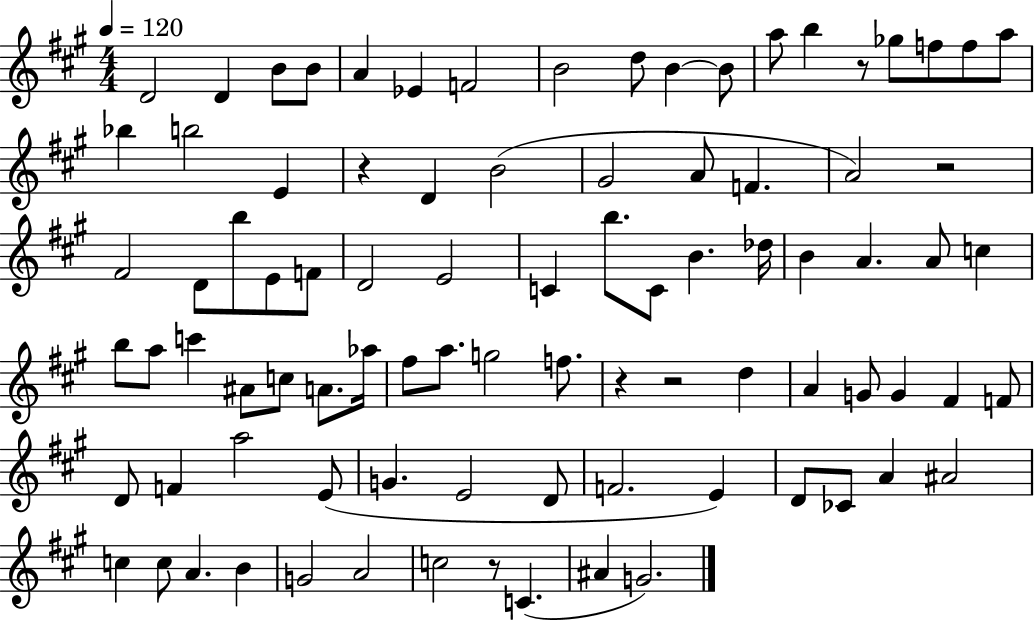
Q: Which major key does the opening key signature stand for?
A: A major